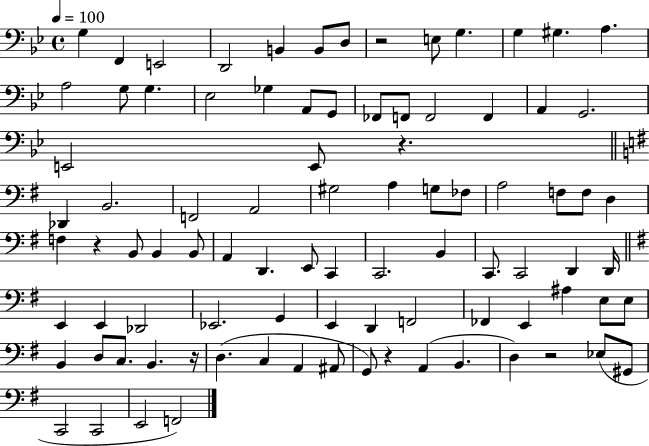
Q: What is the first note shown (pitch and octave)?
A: G3